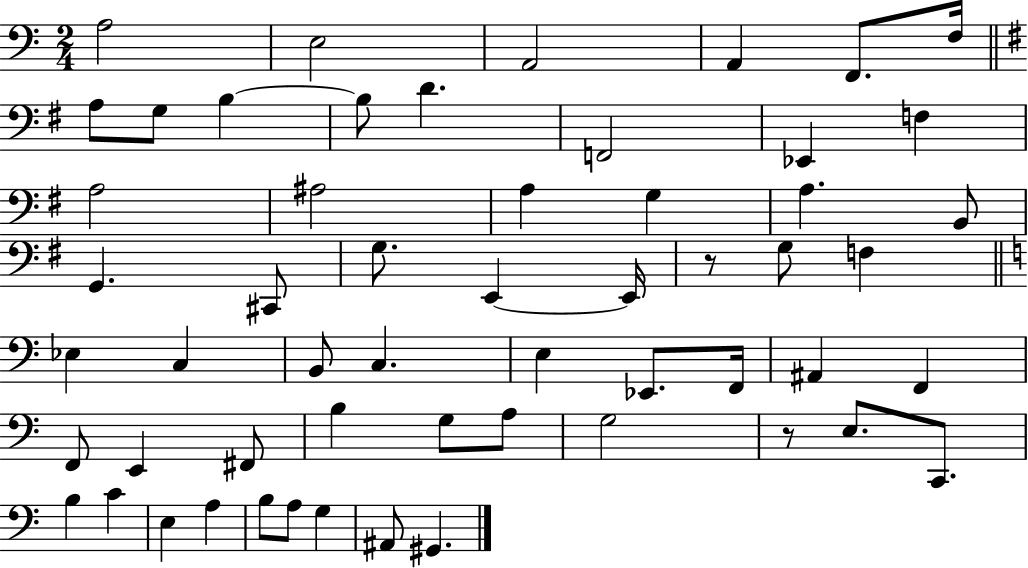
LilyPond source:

{
  \clef bass
  \numericTimeSignature
  \time 2/4
  \key c \major
  a2 | e2 | a,2 | a,4 f,8. f16 | \break \bar "||" \break \key g \major a8 g8 b4~ | b8 d'4. | f,2 | ees,4 f4 | \break a2 | ais2 | a4 g4 | a4. b,8 | \break g,4. cis,8 | g8. e,4~ e,16 | r8 g8 f4 | \bar "||" \break \key a \minor ees4 c4 | b,8 c4. | e4 ees,8. f,16 | ais,4 f,4 | \break f,8 e,4 fis,8 | b4 g8 a8 | g2 | r8 e8. c,8. | \break b4 c'4 | e4 a4 | b8 a8 g4 | ais,8 gis,4. | \break \bar "|."
}